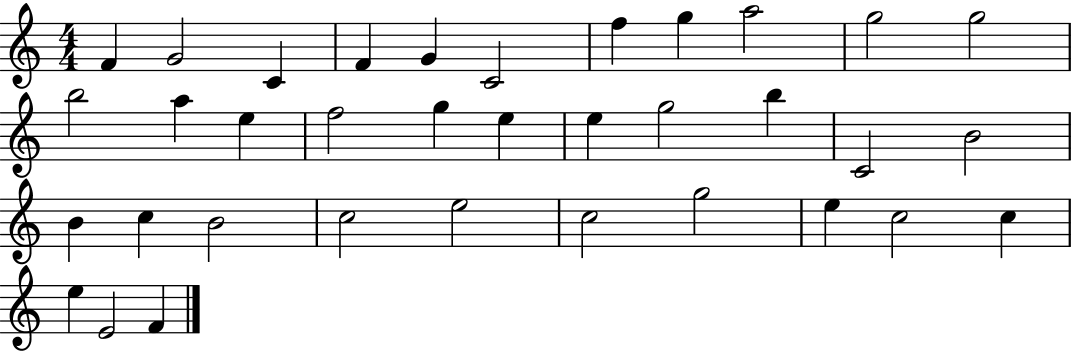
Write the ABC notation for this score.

X:1
T:
M:4/4
L:1/8
K:C
F2 G4 C2 | F2 G2 C4 | f2 g2 a4 | g4 g4 |
b4 a2 e2 | f4 g2 e2 | e2 g4 b2 | C4 B4 |
B2 c2 B4 | c4 e4 | c4 g4 | e2 c4 c2 |
e2 E4 F2 |]